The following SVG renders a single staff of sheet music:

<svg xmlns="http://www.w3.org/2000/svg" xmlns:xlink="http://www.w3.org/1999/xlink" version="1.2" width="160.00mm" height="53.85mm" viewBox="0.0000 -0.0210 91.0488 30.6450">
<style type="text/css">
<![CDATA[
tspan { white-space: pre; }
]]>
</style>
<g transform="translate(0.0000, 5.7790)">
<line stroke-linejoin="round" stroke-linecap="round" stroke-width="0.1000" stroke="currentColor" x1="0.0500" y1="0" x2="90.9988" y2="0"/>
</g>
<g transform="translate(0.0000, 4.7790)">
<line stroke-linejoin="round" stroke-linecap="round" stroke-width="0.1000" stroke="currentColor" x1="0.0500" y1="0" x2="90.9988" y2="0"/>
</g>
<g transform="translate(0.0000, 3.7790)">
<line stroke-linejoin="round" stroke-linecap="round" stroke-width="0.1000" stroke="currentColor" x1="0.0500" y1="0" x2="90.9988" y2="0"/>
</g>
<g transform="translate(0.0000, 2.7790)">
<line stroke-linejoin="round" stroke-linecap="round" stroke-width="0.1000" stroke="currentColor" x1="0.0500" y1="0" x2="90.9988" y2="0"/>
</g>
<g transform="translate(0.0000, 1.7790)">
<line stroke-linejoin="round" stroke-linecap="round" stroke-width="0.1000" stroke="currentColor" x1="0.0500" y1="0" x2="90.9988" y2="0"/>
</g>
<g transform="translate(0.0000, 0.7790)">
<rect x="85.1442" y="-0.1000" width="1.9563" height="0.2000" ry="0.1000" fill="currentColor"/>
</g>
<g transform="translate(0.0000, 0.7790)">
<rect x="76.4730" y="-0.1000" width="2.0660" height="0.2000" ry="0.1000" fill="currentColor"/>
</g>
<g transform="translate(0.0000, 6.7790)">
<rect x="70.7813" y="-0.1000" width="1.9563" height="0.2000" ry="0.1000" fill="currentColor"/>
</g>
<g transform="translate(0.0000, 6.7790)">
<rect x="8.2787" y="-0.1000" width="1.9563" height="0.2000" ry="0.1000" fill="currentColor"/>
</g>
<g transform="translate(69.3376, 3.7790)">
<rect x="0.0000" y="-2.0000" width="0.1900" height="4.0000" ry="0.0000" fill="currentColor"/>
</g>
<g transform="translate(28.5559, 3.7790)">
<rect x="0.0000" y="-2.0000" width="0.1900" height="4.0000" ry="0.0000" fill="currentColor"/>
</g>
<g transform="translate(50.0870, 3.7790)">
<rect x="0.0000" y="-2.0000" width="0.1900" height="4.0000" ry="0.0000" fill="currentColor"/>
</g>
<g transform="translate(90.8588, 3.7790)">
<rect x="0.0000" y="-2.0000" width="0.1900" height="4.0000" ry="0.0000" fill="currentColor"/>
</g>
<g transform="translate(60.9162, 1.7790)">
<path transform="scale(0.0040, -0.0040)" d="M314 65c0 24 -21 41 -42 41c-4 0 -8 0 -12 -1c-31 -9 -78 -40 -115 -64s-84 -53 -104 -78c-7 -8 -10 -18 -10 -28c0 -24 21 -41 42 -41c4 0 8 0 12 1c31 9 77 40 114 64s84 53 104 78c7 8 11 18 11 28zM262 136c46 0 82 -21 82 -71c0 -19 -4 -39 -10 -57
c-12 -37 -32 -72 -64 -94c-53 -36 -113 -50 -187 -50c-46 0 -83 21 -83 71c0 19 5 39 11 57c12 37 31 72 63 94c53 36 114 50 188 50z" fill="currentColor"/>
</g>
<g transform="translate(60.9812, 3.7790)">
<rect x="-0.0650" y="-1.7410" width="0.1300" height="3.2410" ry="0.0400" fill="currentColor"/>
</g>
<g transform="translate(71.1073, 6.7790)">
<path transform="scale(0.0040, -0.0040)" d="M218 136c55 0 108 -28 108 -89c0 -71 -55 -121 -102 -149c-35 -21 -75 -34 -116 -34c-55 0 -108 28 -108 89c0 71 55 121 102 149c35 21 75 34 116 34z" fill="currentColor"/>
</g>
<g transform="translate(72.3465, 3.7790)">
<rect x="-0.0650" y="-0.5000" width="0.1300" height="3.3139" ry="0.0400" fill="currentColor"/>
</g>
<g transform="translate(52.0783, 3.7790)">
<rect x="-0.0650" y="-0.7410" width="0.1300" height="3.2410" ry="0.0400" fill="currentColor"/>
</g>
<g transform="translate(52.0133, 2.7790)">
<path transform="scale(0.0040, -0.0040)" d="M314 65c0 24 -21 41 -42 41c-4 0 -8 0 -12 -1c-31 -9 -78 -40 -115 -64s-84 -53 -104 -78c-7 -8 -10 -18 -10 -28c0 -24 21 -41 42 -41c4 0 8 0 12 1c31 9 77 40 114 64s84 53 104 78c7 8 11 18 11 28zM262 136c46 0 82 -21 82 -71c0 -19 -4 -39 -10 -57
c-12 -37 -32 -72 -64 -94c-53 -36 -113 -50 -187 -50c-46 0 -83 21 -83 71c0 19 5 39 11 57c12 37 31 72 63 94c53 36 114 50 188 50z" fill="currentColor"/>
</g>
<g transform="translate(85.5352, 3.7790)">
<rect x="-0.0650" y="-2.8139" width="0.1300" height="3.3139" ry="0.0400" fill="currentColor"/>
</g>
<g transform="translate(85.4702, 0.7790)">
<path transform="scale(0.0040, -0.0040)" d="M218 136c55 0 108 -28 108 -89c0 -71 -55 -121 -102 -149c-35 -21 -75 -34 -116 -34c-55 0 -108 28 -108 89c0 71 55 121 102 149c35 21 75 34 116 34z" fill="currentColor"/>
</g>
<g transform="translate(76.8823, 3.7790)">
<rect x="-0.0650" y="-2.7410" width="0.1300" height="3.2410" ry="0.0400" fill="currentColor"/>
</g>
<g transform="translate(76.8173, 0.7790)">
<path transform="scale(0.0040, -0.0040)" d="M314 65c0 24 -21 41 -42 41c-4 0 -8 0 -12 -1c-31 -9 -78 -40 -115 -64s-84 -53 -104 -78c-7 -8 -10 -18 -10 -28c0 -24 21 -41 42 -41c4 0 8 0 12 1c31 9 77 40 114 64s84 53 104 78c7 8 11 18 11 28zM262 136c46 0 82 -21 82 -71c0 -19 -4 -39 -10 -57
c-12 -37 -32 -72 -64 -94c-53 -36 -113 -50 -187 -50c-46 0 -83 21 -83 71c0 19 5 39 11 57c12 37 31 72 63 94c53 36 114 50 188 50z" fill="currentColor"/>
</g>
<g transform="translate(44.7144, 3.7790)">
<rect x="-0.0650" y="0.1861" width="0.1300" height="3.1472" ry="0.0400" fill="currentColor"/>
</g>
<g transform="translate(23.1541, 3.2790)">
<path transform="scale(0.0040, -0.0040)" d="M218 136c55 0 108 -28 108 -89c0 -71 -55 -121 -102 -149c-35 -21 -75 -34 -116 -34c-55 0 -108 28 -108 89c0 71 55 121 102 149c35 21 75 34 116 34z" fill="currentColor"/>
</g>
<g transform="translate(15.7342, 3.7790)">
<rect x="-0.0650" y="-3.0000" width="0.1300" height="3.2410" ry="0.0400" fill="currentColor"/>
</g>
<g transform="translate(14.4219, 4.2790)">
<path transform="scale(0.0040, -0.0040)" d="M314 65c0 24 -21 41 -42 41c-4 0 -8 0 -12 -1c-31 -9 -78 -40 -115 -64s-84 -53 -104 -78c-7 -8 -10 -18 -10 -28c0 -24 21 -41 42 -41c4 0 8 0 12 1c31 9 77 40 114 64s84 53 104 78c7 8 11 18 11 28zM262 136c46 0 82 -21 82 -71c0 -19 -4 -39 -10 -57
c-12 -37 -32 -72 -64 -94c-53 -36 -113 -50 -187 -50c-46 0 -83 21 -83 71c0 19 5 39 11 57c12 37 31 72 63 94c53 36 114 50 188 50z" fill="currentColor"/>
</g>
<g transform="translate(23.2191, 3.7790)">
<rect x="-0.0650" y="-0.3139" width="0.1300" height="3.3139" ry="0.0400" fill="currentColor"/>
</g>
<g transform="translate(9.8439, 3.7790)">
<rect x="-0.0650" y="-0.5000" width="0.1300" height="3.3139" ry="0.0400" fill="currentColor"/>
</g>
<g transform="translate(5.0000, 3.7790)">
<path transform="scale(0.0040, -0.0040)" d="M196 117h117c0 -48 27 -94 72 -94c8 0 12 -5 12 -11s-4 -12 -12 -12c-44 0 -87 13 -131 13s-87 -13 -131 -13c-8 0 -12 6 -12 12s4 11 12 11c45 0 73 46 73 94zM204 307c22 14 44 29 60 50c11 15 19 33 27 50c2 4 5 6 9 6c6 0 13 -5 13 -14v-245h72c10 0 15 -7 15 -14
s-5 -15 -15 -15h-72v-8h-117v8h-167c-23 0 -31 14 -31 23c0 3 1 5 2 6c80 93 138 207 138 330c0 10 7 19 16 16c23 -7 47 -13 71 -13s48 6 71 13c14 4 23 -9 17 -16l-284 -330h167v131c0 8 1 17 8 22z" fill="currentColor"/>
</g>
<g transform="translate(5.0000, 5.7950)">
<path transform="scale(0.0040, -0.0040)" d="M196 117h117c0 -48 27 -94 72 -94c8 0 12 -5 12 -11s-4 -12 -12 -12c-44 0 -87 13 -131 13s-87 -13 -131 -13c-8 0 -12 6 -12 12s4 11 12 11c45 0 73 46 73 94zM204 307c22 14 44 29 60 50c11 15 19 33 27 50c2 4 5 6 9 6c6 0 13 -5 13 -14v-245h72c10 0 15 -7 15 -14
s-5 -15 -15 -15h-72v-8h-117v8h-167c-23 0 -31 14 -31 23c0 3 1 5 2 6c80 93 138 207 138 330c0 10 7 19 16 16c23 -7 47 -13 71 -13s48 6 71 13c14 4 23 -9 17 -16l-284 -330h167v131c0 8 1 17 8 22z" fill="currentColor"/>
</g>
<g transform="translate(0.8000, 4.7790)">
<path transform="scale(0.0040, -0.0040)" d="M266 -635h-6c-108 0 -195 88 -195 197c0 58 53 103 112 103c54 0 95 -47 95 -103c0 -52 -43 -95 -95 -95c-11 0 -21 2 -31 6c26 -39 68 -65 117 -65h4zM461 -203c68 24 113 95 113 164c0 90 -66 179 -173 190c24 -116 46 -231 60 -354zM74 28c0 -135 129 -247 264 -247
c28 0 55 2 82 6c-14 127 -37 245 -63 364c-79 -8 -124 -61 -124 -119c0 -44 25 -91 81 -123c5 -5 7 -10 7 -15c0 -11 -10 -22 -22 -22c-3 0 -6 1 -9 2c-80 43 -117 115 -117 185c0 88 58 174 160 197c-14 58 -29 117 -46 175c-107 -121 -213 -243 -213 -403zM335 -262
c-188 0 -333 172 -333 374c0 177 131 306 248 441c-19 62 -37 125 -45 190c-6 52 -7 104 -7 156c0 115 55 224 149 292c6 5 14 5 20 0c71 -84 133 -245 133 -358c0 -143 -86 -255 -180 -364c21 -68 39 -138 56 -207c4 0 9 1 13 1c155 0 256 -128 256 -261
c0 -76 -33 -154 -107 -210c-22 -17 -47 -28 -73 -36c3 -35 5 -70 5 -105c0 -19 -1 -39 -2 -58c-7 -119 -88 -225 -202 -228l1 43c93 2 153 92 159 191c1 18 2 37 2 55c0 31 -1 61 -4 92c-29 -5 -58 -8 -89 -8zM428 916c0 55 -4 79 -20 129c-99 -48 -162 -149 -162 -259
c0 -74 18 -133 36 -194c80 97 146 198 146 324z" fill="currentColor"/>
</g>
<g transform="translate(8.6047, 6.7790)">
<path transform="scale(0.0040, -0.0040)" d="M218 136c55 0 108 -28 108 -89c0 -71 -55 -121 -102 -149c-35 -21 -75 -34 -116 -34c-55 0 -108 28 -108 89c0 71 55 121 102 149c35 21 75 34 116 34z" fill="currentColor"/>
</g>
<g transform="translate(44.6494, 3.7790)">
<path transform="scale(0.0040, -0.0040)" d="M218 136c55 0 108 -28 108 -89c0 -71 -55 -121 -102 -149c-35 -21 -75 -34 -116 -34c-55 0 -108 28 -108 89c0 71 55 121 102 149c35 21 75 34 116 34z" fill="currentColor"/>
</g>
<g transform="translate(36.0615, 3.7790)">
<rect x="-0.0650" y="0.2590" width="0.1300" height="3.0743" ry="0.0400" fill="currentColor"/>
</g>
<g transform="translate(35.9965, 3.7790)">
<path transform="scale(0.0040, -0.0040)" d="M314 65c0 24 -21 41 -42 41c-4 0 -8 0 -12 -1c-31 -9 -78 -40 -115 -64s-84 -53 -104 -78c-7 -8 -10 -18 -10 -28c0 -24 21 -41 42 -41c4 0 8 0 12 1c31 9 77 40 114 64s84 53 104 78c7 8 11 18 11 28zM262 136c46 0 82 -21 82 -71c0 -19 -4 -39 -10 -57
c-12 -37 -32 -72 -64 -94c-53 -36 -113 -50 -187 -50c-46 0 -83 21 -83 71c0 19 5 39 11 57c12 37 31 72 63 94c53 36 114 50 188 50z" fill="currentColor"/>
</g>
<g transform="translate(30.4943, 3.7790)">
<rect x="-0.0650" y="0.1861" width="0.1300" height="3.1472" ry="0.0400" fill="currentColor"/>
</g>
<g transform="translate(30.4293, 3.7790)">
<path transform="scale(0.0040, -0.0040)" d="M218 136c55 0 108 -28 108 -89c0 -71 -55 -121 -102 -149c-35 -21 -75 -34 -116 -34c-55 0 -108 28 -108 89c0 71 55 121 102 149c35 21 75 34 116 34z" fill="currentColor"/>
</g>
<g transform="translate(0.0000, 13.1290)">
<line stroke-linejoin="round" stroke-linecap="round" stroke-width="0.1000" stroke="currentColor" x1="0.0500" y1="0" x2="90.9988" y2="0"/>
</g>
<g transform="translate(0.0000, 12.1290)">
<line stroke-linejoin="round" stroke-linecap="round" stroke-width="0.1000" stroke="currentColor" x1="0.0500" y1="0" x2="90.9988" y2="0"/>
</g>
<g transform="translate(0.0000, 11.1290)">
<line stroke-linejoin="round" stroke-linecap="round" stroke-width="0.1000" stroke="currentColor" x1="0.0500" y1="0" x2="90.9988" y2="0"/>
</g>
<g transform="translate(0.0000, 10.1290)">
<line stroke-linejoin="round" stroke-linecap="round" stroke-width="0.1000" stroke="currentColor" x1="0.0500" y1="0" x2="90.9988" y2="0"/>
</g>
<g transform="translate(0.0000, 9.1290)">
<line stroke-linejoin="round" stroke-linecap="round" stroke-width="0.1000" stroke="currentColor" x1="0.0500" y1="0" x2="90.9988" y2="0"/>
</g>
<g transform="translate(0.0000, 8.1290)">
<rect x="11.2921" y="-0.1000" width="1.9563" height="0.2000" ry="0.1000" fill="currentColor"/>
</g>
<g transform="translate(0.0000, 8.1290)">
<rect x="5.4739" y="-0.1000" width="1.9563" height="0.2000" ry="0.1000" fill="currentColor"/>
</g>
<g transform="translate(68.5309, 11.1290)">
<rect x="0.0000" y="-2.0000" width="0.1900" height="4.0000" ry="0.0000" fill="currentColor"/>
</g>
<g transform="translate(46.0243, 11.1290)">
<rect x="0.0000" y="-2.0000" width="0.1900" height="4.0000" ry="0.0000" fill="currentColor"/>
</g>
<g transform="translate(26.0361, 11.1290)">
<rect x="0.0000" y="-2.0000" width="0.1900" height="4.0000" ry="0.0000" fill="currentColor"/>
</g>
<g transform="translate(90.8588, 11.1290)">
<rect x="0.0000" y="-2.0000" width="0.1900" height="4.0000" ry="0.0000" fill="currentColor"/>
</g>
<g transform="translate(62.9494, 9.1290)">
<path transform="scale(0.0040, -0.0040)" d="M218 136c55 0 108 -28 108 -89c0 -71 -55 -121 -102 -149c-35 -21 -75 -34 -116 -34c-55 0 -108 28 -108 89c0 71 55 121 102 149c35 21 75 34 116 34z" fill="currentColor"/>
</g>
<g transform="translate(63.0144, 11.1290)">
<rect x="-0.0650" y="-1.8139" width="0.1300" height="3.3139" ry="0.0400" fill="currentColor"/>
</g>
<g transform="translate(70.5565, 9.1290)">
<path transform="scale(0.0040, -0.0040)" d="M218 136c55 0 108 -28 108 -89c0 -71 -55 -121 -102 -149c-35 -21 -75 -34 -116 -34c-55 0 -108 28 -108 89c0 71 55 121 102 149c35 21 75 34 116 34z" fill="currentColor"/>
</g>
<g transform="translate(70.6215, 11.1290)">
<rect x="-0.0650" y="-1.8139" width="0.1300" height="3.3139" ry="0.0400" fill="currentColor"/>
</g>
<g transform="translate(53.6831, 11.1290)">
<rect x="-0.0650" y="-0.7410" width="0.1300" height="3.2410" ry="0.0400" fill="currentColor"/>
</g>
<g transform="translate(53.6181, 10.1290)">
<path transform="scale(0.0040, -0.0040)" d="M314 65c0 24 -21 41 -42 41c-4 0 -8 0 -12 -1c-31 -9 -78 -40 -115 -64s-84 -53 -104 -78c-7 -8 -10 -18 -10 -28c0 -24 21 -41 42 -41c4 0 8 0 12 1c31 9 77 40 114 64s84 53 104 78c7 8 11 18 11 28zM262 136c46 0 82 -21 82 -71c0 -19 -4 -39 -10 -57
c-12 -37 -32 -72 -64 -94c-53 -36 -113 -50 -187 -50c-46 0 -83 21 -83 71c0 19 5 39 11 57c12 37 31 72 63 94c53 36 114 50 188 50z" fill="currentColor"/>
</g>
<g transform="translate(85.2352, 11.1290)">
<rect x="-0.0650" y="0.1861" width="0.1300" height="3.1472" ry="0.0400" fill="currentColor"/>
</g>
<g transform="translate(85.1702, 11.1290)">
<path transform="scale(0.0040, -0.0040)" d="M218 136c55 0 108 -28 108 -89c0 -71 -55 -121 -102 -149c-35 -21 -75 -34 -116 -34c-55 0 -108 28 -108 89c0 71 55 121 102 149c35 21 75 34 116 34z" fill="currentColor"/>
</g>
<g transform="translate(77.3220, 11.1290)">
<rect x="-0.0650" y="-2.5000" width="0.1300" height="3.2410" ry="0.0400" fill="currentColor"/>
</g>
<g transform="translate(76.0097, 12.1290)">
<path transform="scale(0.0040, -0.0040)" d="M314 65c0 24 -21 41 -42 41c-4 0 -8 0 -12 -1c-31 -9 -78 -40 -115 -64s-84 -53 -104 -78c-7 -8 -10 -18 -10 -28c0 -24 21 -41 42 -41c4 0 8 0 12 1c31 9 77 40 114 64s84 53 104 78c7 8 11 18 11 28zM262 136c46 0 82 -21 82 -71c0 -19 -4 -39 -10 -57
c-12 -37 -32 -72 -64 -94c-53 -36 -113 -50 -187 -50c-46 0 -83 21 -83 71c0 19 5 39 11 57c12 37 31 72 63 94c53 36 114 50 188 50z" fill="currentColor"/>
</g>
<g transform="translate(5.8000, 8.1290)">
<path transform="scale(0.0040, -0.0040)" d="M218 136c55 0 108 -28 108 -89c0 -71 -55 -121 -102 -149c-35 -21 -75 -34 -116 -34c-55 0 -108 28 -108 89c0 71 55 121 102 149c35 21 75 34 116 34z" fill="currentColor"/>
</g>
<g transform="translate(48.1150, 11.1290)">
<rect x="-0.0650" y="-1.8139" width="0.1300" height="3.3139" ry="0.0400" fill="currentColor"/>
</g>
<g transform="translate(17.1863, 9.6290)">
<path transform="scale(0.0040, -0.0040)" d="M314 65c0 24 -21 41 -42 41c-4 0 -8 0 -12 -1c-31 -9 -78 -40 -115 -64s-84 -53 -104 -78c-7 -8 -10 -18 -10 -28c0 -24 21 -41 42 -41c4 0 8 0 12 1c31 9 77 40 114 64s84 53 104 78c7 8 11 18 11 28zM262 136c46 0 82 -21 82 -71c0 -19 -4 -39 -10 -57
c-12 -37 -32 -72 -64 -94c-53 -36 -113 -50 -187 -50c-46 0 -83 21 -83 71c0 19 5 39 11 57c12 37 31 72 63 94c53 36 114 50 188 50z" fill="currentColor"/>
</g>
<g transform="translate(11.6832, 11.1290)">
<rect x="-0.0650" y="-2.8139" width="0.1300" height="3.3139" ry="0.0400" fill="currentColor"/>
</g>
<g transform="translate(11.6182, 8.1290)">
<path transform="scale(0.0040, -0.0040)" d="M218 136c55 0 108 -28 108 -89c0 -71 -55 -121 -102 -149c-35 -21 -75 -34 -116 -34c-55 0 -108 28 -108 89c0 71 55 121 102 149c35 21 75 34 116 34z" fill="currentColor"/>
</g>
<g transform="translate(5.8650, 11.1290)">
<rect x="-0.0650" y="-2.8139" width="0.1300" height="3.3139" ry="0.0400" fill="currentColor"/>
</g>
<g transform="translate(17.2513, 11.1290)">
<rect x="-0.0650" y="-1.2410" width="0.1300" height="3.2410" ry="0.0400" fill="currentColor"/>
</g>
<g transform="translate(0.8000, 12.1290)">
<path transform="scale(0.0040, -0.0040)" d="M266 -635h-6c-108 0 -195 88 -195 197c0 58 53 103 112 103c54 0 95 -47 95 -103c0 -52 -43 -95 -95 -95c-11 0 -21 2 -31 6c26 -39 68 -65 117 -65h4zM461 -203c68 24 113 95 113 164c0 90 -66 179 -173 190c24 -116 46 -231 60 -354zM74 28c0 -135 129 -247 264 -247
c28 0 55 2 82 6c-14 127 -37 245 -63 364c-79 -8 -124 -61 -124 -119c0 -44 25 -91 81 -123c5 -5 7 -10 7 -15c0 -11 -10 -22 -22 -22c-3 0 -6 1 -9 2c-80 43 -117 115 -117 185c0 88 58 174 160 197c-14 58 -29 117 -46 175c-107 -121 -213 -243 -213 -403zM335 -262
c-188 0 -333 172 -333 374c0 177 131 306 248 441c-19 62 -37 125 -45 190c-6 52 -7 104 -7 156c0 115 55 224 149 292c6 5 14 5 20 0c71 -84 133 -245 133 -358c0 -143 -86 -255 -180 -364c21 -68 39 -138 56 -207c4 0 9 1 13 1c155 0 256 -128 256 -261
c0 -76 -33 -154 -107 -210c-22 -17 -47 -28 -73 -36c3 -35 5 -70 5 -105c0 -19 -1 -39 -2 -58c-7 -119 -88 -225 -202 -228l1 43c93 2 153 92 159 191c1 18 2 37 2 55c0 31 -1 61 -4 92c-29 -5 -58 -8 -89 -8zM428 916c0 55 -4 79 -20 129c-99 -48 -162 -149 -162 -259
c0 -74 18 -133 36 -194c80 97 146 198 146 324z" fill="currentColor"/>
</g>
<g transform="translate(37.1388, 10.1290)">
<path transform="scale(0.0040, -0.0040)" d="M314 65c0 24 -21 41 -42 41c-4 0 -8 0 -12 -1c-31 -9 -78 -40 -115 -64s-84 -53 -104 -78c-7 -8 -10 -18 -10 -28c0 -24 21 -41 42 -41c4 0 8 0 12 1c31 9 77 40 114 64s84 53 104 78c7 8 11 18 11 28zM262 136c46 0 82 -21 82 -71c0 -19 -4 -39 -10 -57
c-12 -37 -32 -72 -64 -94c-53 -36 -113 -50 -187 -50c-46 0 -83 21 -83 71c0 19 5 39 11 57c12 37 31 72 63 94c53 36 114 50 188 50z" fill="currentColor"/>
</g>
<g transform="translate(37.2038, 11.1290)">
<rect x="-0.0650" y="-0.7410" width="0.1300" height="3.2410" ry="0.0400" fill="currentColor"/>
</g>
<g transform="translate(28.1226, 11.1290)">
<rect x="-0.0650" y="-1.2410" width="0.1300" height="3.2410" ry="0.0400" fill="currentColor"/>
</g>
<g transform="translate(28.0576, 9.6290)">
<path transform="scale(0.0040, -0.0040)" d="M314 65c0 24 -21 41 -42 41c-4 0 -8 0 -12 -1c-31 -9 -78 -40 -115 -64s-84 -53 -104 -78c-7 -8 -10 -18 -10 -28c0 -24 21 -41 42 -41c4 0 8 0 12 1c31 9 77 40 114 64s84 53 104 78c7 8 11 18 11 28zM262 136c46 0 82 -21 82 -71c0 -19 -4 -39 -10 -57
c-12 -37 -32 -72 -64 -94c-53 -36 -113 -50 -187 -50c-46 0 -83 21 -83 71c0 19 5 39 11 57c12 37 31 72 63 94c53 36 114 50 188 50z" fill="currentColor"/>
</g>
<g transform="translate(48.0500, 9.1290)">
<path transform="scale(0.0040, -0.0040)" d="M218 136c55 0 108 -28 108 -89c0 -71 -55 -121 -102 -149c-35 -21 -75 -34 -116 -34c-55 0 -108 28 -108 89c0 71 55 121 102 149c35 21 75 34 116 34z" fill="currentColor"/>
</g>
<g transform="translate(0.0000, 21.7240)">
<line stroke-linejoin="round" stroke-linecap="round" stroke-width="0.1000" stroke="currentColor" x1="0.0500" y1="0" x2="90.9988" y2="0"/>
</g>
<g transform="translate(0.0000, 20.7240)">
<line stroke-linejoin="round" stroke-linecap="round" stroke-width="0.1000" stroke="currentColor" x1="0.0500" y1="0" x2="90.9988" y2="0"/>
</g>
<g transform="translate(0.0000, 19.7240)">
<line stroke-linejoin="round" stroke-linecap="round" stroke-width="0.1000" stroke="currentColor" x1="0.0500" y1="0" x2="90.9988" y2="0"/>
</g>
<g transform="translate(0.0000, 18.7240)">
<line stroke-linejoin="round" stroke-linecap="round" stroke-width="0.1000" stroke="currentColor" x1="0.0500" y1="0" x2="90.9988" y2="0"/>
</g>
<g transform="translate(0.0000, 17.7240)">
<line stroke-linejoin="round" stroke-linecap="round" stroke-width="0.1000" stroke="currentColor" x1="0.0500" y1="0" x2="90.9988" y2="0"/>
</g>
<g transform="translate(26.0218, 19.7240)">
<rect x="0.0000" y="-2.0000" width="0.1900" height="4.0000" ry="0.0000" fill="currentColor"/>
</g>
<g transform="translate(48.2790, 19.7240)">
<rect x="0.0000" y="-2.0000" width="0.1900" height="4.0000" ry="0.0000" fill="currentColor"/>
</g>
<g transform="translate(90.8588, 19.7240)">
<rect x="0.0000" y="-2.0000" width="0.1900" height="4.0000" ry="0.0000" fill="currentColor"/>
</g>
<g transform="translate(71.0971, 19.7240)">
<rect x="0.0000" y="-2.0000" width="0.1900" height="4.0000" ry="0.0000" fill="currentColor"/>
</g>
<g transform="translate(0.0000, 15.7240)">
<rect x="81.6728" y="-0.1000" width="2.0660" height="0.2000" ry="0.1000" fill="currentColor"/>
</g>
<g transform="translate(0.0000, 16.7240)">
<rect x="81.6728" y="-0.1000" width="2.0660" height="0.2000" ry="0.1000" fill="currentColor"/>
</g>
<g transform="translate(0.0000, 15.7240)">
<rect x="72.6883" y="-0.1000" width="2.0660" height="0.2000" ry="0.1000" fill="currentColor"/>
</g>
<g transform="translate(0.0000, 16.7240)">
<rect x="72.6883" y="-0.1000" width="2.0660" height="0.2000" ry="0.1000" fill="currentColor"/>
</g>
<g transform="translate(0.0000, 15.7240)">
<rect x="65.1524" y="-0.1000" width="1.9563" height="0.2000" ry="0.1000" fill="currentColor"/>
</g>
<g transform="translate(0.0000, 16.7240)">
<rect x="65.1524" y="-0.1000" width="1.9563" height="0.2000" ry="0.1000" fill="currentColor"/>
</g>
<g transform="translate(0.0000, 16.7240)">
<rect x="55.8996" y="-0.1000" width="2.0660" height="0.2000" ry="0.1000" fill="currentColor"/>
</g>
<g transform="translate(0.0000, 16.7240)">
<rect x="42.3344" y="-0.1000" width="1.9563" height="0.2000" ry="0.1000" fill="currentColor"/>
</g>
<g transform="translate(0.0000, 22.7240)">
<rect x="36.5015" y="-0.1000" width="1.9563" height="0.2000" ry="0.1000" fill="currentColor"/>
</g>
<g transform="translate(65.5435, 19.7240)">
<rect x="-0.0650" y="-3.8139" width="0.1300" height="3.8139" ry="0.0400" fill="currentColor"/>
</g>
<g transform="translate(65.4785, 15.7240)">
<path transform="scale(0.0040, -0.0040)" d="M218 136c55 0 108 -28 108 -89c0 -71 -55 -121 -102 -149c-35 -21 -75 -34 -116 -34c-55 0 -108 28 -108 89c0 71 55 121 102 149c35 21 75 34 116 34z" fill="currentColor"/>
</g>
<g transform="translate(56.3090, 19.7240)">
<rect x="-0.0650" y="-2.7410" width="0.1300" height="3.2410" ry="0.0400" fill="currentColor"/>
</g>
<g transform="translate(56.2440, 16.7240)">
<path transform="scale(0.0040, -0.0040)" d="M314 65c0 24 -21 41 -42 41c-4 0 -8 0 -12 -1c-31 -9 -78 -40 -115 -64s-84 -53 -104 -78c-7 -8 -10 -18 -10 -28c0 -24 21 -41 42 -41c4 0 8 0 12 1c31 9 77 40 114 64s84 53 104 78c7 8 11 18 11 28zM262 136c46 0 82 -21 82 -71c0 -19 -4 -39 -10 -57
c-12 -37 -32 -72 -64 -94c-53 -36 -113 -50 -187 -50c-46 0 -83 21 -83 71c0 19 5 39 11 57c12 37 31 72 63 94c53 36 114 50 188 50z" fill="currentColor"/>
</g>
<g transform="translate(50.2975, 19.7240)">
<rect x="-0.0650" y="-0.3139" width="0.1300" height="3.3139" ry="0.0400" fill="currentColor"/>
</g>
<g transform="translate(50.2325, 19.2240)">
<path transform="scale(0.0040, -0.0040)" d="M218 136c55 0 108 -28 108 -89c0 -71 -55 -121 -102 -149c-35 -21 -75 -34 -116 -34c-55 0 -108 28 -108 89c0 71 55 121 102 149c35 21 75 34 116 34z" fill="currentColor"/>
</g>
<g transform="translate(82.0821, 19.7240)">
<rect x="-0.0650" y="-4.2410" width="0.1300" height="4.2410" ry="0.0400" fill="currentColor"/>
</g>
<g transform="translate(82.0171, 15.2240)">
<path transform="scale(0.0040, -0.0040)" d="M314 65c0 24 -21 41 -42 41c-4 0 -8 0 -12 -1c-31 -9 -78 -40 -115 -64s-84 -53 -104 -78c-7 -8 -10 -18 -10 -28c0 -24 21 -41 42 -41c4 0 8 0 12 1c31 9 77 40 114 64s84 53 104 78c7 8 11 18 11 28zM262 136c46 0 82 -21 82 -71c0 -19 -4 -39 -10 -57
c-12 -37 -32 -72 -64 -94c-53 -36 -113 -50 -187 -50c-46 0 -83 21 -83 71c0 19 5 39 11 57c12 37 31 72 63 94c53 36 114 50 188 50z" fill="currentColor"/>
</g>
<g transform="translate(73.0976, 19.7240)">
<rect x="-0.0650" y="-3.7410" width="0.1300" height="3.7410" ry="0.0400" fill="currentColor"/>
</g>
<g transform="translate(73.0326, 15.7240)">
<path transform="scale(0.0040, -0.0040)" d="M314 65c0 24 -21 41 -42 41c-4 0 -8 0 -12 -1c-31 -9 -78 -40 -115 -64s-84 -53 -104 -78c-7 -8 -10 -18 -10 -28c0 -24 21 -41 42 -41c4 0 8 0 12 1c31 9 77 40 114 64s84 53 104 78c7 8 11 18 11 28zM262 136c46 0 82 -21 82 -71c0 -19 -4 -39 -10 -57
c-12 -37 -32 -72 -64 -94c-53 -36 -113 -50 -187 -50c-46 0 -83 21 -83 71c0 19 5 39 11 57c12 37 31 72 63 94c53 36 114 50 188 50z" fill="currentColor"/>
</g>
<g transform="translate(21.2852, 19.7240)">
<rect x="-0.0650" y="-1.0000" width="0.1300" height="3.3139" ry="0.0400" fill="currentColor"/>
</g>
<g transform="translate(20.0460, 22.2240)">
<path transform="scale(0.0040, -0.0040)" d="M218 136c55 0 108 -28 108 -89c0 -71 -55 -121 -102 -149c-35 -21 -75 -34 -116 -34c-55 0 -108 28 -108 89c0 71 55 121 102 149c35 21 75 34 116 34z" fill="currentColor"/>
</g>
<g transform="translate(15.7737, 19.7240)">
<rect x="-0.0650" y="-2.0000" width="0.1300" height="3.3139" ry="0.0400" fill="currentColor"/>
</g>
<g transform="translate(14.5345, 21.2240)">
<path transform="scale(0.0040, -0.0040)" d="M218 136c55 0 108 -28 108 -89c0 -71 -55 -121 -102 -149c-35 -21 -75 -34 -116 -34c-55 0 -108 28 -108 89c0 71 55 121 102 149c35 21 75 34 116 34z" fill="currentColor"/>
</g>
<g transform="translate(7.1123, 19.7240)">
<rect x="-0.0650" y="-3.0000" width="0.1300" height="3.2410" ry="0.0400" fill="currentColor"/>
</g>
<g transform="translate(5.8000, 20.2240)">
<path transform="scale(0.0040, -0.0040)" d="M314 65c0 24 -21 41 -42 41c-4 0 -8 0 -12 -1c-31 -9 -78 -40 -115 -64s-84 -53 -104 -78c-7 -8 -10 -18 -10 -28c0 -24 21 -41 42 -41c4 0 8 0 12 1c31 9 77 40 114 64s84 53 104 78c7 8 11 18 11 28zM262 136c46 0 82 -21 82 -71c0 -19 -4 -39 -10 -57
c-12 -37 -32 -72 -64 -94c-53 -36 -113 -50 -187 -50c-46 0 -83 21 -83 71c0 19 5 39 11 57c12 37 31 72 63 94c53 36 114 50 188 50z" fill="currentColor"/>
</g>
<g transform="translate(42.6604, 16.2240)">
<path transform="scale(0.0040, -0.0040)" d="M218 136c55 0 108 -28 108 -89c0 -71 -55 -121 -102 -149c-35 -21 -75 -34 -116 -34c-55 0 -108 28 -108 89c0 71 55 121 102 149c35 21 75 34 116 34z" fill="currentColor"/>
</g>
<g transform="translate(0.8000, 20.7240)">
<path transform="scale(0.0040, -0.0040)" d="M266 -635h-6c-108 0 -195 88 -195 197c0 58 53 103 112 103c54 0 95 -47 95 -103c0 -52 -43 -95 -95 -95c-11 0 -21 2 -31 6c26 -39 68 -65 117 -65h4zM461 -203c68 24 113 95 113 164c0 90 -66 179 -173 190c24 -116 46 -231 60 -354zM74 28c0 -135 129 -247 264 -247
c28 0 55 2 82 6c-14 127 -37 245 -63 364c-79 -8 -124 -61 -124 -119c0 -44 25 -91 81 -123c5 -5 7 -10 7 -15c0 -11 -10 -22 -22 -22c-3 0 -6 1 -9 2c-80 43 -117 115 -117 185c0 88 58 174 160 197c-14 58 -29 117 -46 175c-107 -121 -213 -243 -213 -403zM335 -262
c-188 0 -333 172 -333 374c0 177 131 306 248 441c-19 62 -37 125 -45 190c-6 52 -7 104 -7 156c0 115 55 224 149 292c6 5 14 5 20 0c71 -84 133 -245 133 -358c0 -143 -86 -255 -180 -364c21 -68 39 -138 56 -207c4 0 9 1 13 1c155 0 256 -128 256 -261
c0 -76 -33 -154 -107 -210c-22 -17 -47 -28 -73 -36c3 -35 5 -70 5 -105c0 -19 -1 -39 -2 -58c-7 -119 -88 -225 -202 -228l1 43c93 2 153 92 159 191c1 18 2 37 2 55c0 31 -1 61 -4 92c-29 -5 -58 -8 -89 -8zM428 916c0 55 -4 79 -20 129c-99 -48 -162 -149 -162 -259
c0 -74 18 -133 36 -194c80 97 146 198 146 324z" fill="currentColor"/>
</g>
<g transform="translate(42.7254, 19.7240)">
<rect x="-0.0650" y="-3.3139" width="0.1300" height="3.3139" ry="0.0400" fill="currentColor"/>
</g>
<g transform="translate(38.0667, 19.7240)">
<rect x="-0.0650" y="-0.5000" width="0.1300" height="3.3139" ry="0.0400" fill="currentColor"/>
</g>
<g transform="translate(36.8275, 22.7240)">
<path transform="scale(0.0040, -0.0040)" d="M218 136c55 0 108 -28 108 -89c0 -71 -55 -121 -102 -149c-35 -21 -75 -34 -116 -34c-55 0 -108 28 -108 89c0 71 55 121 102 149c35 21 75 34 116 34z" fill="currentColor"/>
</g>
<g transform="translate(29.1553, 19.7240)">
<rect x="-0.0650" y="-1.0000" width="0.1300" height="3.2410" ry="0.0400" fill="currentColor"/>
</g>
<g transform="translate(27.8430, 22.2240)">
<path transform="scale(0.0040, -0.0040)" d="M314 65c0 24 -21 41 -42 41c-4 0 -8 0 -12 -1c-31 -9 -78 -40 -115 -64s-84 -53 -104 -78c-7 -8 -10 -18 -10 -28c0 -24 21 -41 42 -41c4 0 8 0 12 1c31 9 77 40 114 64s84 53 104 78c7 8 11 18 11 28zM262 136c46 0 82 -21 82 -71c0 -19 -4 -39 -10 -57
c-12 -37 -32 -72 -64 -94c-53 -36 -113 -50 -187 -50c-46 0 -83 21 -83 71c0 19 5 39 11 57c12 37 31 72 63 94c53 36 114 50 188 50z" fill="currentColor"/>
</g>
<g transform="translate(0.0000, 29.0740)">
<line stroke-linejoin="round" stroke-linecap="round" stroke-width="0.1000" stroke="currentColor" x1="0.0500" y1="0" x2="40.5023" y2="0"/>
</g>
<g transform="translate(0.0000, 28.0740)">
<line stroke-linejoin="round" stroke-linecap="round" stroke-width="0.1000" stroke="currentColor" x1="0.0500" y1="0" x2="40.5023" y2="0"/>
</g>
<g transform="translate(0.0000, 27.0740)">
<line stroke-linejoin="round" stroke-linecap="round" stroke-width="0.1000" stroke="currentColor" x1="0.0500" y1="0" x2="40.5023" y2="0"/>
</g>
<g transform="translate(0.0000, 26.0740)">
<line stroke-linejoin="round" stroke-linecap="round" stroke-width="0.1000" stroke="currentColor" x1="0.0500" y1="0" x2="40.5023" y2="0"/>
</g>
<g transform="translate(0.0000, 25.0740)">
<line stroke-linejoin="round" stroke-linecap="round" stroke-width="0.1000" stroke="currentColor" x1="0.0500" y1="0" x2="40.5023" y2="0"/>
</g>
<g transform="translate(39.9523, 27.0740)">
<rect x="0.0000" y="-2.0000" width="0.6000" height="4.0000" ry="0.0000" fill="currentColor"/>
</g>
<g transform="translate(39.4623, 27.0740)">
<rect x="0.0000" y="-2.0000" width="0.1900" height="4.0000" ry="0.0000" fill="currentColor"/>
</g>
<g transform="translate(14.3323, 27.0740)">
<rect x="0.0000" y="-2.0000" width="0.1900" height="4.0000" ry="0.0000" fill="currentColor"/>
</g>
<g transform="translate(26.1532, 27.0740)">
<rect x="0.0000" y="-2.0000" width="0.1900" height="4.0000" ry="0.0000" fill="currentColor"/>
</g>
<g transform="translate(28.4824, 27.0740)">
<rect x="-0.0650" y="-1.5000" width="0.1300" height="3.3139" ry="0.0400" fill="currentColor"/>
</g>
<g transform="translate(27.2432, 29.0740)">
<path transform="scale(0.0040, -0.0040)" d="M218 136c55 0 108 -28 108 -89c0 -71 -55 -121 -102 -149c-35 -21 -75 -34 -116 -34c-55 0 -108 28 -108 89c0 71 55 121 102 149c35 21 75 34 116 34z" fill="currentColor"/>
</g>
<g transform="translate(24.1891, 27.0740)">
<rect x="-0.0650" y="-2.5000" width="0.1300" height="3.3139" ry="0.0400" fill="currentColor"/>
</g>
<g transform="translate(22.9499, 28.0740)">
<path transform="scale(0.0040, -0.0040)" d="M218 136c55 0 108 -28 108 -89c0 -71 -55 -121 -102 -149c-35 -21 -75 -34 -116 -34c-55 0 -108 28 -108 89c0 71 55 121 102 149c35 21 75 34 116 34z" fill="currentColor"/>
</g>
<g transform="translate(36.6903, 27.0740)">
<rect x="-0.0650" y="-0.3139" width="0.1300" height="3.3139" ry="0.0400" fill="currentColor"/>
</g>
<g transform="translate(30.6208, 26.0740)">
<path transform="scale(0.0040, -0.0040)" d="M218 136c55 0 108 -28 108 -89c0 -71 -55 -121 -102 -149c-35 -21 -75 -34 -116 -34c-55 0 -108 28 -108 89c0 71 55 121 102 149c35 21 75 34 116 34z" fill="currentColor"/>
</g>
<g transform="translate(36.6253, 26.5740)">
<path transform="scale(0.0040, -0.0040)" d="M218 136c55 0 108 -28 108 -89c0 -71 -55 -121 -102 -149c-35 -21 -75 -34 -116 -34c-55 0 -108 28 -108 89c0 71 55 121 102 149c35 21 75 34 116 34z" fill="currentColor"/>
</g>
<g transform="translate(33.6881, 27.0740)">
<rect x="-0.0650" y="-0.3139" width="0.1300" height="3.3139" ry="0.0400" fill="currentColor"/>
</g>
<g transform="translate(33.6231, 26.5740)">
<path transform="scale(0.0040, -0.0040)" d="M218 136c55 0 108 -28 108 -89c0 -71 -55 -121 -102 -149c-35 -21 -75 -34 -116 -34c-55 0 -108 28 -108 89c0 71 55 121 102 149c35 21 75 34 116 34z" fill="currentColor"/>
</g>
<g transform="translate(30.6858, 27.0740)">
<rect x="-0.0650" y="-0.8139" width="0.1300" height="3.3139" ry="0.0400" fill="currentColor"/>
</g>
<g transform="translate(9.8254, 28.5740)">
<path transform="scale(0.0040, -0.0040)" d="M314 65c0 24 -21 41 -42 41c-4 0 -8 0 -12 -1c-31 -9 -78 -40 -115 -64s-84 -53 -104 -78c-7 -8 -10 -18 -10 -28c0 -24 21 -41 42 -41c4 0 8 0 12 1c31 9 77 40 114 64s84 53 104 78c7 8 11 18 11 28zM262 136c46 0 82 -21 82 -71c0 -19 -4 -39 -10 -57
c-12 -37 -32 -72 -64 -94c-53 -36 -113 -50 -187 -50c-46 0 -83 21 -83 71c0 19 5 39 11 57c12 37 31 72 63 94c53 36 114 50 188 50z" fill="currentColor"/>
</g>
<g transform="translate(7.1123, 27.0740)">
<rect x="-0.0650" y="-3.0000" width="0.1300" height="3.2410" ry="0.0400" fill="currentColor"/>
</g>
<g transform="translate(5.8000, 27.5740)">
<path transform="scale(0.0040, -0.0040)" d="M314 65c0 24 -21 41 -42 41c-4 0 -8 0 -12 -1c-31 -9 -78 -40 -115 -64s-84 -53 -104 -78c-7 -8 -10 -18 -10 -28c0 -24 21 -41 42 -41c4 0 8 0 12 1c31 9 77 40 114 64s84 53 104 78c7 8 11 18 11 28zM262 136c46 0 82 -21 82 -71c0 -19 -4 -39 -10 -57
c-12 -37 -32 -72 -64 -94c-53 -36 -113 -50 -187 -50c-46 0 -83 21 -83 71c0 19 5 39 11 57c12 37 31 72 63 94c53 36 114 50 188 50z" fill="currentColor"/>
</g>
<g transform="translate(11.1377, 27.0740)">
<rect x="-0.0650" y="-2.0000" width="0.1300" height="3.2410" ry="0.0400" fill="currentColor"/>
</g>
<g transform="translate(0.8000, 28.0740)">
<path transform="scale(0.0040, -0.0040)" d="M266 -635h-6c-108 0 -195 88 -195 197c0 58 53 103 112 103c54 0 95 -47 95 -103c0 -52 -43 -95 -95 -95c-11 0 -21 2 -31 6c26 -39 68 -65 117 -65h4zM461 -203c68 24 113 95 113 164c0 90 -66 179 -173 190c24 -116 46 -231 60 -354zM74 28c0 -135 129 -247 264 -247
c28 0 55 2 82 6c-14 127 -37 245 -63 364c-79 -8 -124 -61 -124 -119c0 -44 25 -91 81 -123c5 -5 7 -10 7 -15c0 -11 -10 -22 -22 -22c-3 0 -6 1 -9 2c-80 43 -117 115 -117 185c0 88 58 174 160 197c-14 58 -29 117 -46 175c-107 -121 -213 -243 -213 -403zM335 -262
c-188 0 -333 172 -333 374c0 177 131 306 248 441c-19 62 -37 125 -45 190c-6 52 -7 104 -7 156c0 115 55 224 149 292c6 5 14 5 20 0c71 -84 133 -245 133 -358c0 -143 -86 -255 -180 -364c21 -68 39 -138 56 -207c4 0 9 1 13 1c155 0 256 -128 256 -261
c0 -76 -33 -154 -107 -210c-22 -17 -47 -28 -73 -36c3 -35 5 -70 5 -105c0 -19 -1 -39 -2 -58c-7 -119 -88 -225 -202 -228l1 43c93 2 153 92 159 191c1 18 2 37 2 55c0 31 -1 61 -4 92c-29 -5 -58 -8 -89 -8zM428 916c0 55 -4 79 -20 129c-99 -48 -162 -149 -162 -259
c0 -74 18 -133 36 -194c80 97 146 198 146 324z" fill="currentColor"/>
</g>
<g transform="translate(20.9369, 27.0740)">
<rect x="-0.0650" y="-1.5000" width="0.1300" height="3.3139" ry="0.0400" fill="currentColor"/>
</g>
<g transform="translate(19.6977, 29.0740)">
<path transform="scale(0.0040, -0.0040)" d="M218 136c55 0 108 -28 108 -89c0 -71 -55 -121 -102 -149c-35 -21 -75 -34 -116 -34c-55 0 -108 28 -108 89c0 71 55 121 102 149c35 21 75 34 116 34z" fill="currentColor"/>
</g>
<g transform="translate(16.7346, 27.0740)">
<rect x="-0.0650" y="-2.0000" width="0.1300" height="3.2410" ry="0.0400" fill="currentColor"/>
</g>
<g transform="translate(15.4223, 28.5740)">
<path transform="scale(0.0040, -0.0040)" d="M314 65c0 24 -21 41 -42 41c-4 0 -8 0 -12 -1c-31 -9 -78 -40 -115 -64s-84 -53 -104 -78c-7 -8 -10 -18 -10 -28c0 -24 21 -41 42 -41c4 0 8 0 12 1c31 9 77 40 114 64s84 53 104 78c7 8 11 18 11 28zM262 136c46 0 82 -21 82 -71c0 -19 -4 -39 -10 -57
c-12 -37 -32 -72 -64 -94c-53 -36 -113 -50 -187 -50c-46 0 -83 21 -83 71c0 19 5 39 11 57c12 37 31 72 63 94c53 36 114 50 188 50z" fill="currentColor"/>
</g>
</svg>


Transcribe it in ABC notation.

X:1
T:
M:4/4
L:1/8
K:C
C2 A4 c2 | B2 B4 B2 | d4 f4 | C2 a4 a2 |
a2 a2 e4 | e4 d4 | f2 d4 f2 | f2 G4 B2 |
A4 F2 D2 | D4 C2 b2 | c2 a4 c'2 | c'4 d'4 |
A4 F4 | F4 E2 G2 | E2 d2 c2 c2 |]